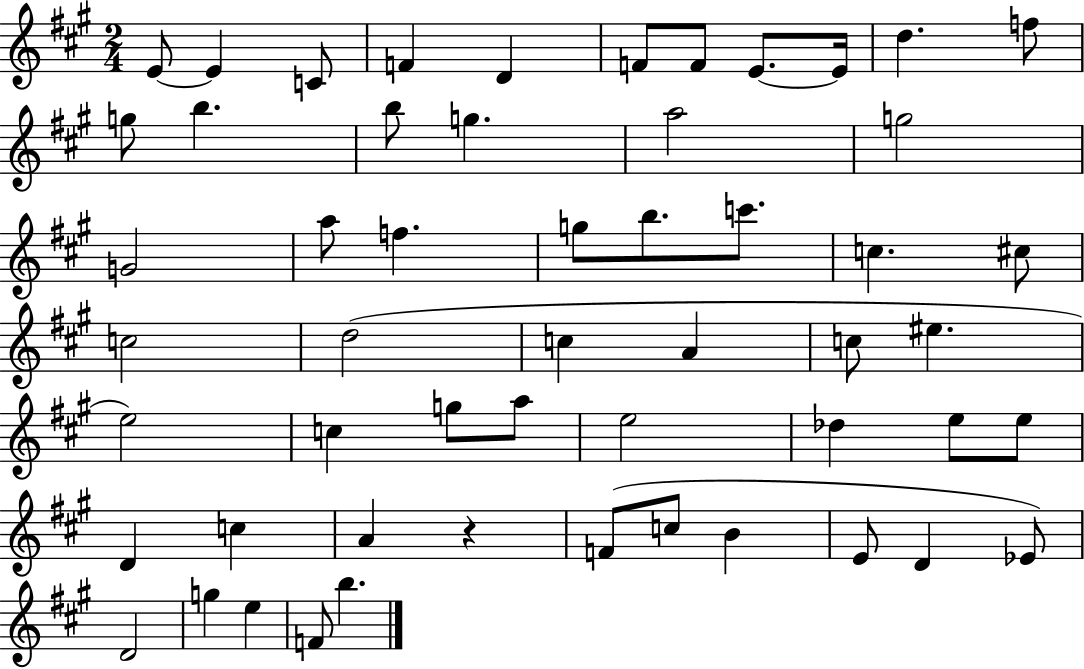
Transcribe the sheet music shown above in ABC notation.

X:1
T:
M:2/4
L:1/8
K:A
E- E2 =C | =F2 D2 | =F =F E3/2- E/2 | d3 =f |
=g b3 | b =g3 | a4 | =g4 |
=G4 | a =f3 | =g b3/2 =c'3/2 | =c3 ^c |
=c4 | (d4 | =c2 A2 | =c ^e3 |
e4) | =c2 =g a | e4 | _d2 e e |
D2 =c2 | A2 z2 | (=F =c B2 | E D2 _E) |
D4 | =g2 e2 | =F b3 |]